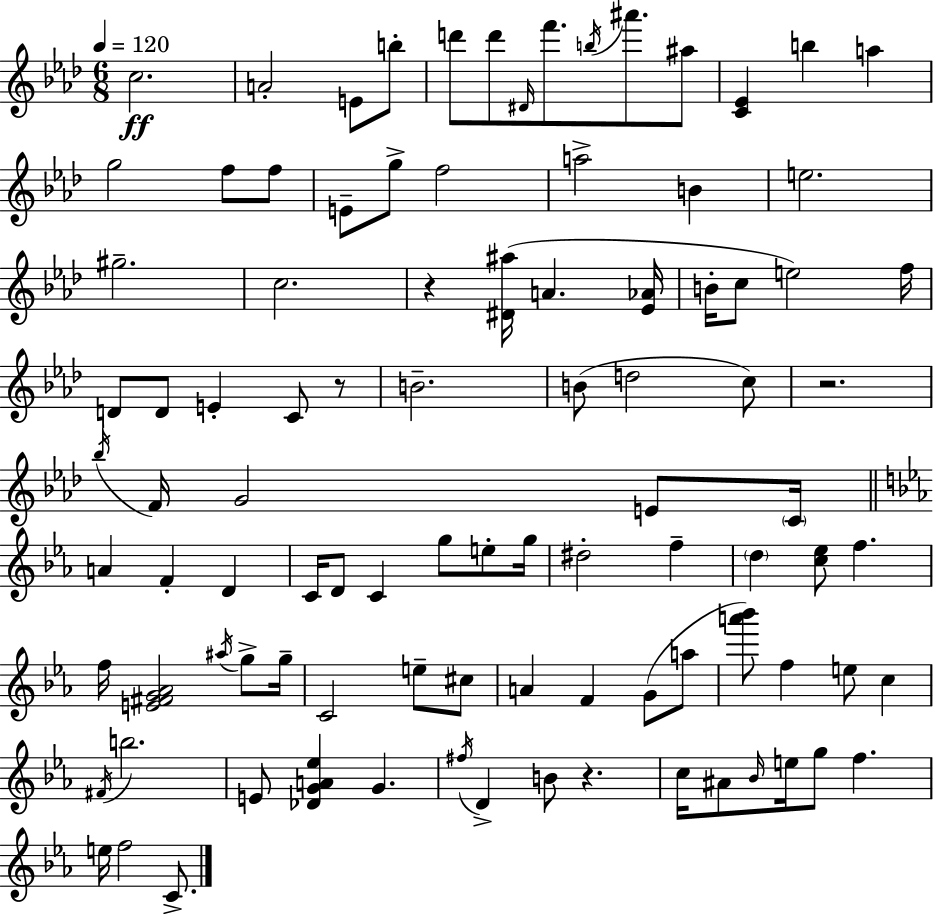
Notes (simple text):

C5/h. A4/h E4/e B5/e D6/e D6/e {D#4/s} F6/e. {B5/s} A#6/e. A#5/e [C4,Eb4]/q B5/q A5/q G5/h F5/e F5/e E4/e G5/e F5/h A5/h B4/q E5/h. G#5/h. C5/h. R/q [D#4,A#5]/s A4/q. [Eb4,Ab4]/s B4/s C5/e E5/h F5/s D4/e D4/e E4/q C4/e R/e B4/h. B4/e D5/h C5/e R/h. {Bb5/s} F4/s G4/h E4/e C4/s A4/q F4/q D4/q C4/s D4/e C4/q G5/e E5/e G5/s D#5/h F5/q D5/q [C5,Eb5]/e F5/q. F5/s [E4,F#4,G4,Ab4]/h {A#5/s} G5/e G5/s C4/h E5/e C#5/e A4/q F4/q G4/e A5/e [A6,Bb6]/e F5/q E5/e C5/q {F#4/s} B5/h. E4/e [Db4,G4,A4,Eb5]/q G4/q. {F#5/s} D4/q B4/e R/q. C5/s A#4/e {Bb4/s} E5/s G5/e F5/q. E5/s F5/h C4/e.